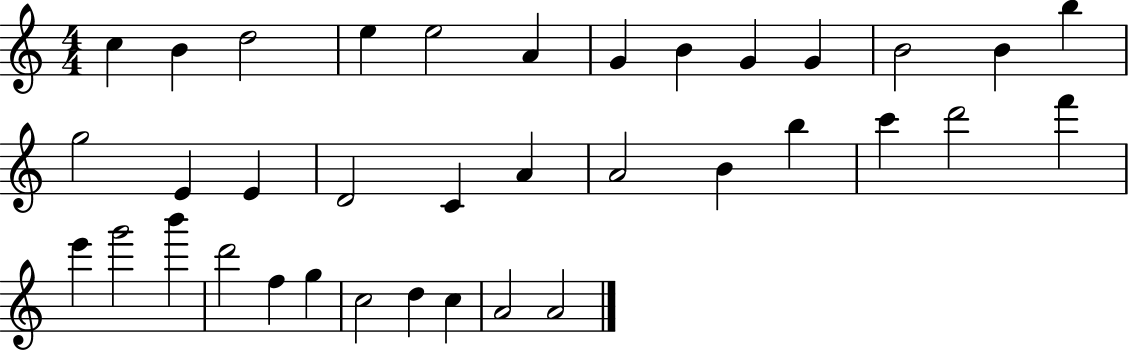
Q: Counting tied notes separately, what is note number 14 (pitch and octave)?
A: G5